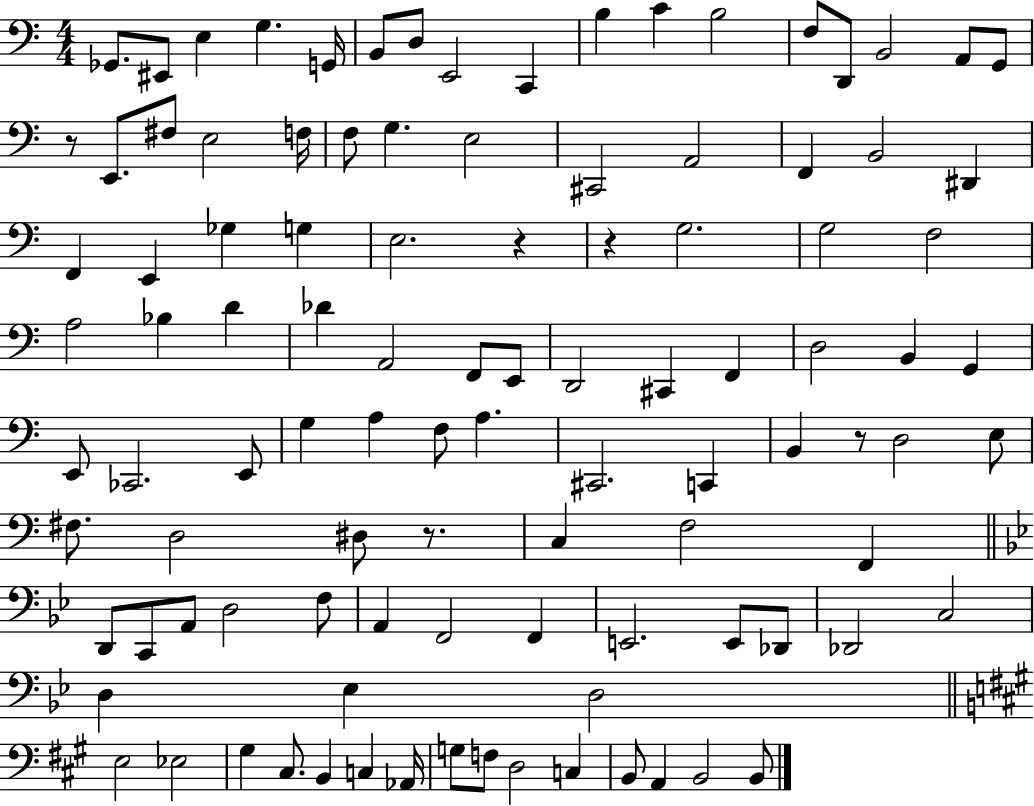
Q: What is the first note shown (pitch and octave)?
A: Gb2